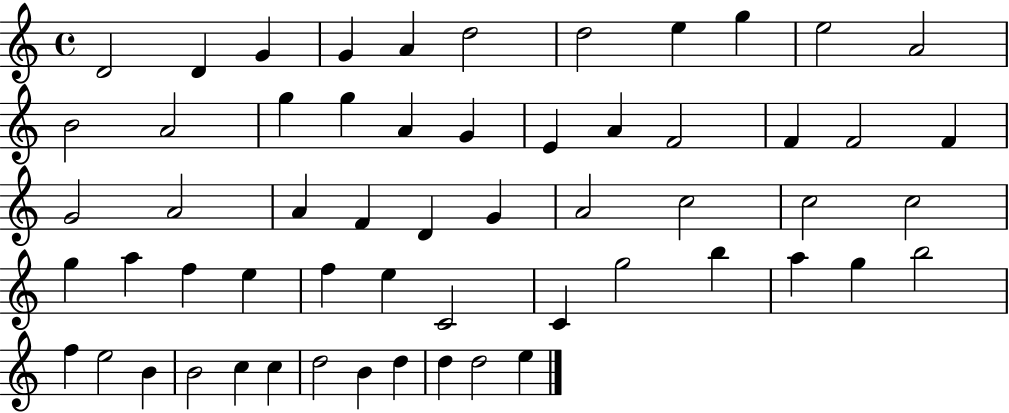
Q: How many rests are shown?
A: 0